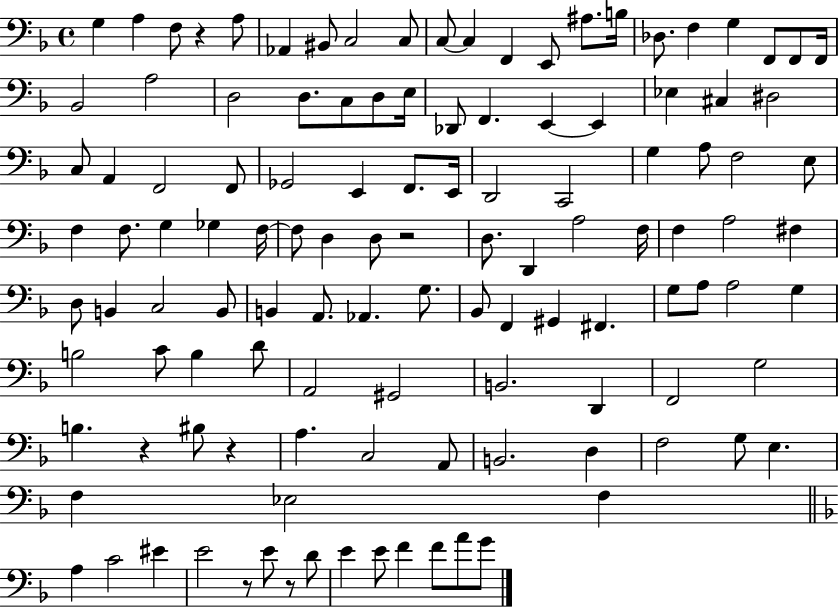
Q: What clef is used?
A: bass